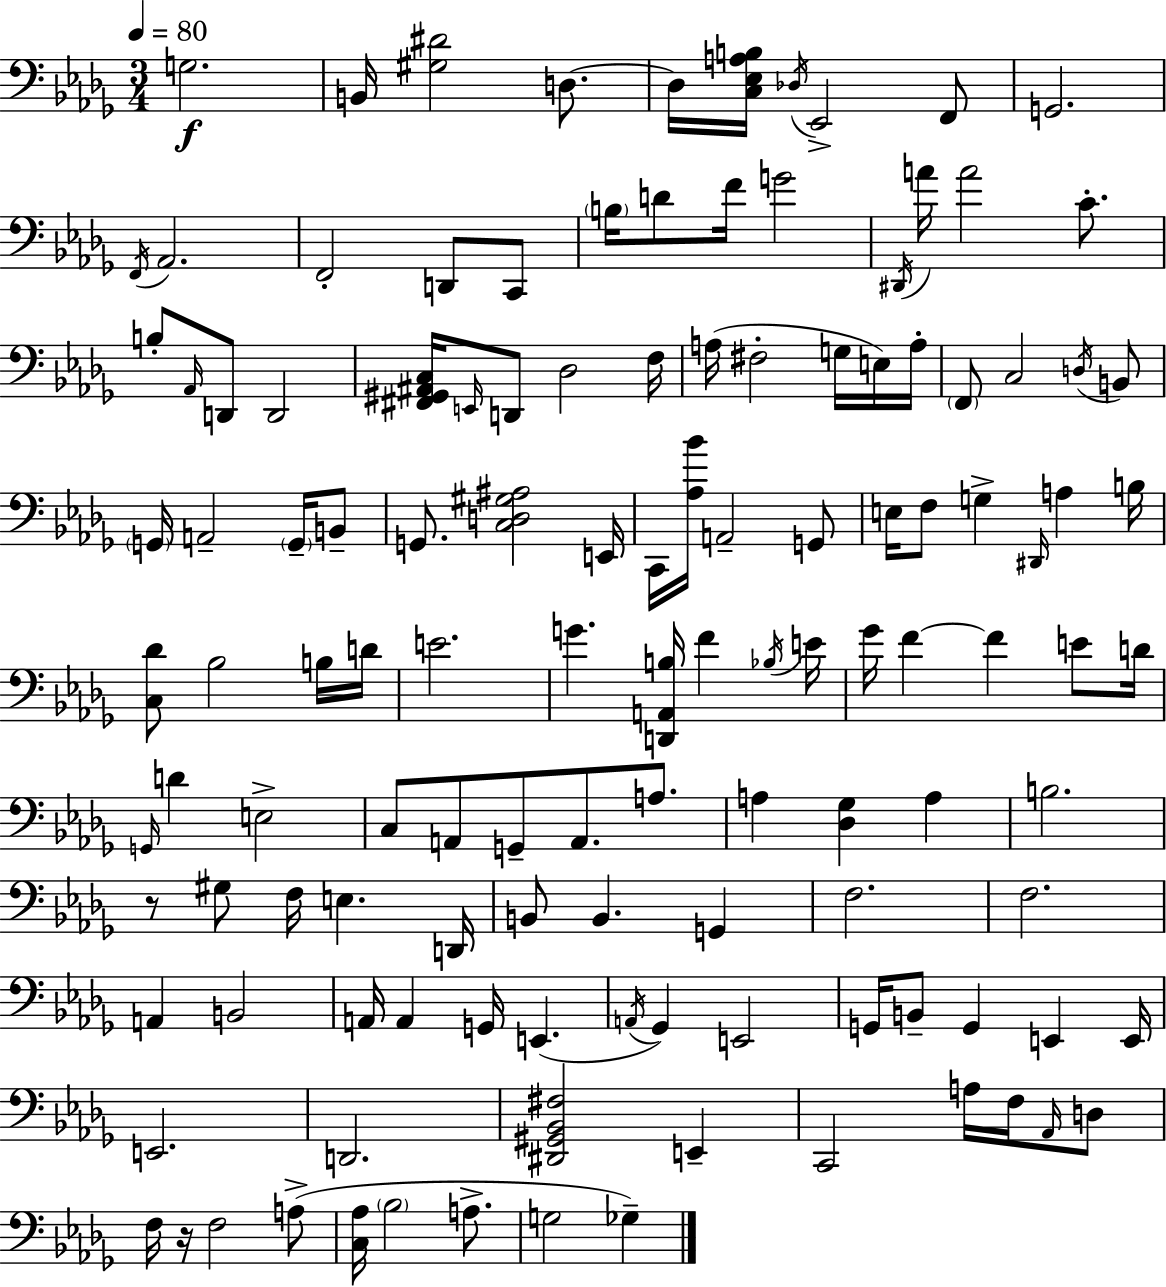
G3/h. B2/s [G#3,D#4]/h D3/e. D3/s [C3,Eb3,A3,B3]/s {Db3/s} Eb2/h F2/e G2/h. {F2/s} Ab2/h. F2/h D2/e C2/e B3/s D4/e F4/s G4/h {D#2/s} A4/s A4/h C4/e. B3/e {Ab2/s} D2/e D2/h [F#2,G#2,A#2,C3]/s {E2/s} D2/e Db3/h F3/s A3/s F#3/h G3/s E3/s A3/s F2/e C3/h {D3/s} B2/e G2/s A2/h G2/s B2/e G2/e. [C3,D3,G#3,A#3]/h E2/s C2/s [Ab3,Bb4]/s A2/h G2/e E3/s F3/e G3/q {D#2/s} A3/q B3/s [C3,Db4]/e Bb3/h B3/s D4/s E4/h. G4/q. [D2,A2,B3]/s F4/q {Bb3/s} E4/s Gb4/s F4/q F4/q E4/e D4/s {G2/s} D4/q E3/h C3/e A2/e G2/e A2/e. A3/e. A3/q [Db3,Gb3]/q A3/q B3/h. R/e G#3/e F3/s E3/q. D2/s B2/e B2/q. G2/q F3/h. F3/h. A2/q B2/h A2/s A2/q G2/s E2/q. {A2/s} Gb2/q E2/h G2/s B2/e G2/q E2/q E2/s E2/h. D2/h. [D#2,G#2,Bb2,F#3]/h E2/q C2/h A3/s F3/s {Ab2/s} D3/e F3/s R/s F3/h A3/e [C3,Ab3]/s Bb3/h A3/e. G3/h Gb3/q